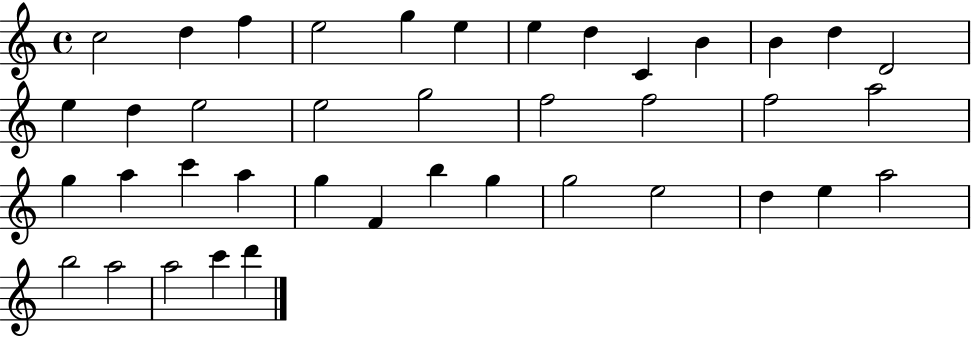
X:1
T:
M:C
L:1/8
K:C
c4 d2 f2 | e4 g2 e2 | e2 d2 C2 B2 | B2 d2 D4 |
e2 d2 e4 | e4 g4 | f4 f4 | f4 a4 |
g2 a2 c'2 a2 | g2 F2 b2 g2 | g4 e4 | d2 e2 a4 |
b4 a4 | a4 c'2 d'2 |]